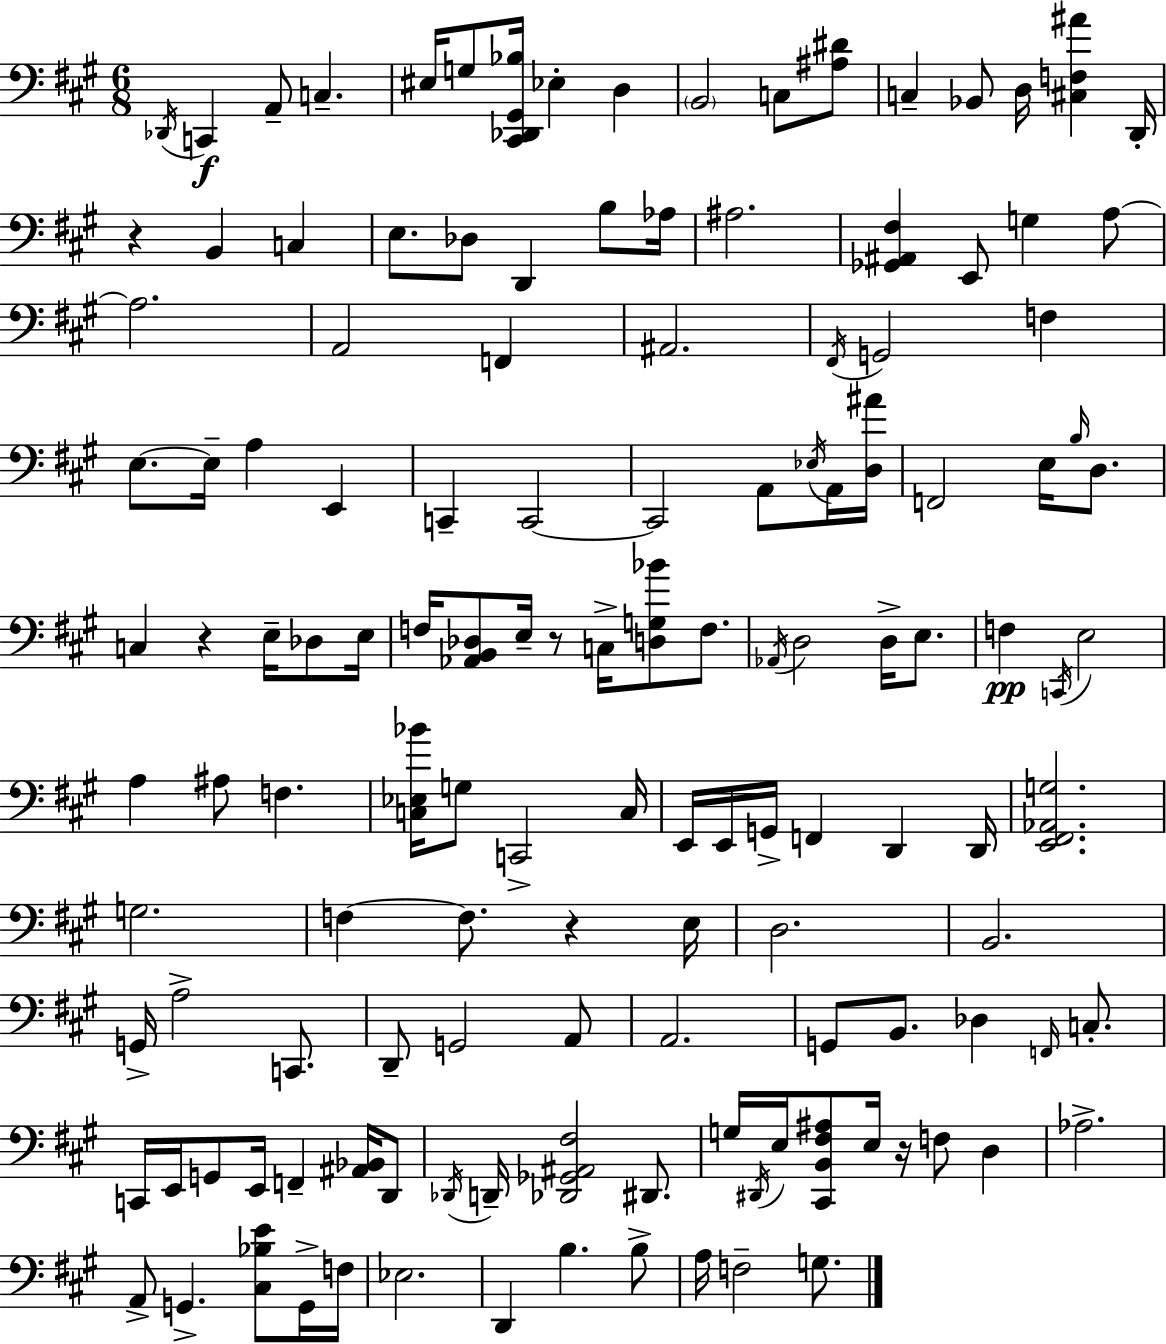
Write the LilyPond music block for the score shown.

{
  \clef bass
  \numericTimeSignature
  \time 6/8
  \key a \major
  \acciaccatura { des,16 }\f c,4 a,8-- c4.-- | eis16 g8 <cis, des, gis, bes>16 ees4-. d4 | \parenthesize b,2 c8 <ais dis'>8 | c4-- bes,8 d16 <cis f ais'>4 d,16-. | \break r4 b,4 c4 | e8. des8 d,4 b8 aes16 | ais2. | <ges, ais, fis>4 e,8 g4 a8~ | \break a2. | a,2 f,4 | ais,2. | \acciaccatura { fis,16 } g,2 f4 | \break e8.~ e16-- a4 e,4 | c,4-- c,2~ | c,2 a,8 \acciaccatura { ees16 } a,16 <d ais'>16 | f,2 e16 \grace { b16 } d8. | \break c4 r4 e16-- des8 e16 | f16 <aes, b, des>8 e16-- r8 c16-> <d g bes'>8 f8. | \acciaccatura { aes,16 } d2 d16-> e8. | f4\pp \acciaccatura { c,16 } e2 | \break a4 ais8 f4. | <c ees bes'>16 g8 c,2-> c16 | e,16 e,16 g,16-> f,4 d,4 d,16 | <e, fis, aes, g>2. | \break g2. | f4~ f8. r4 e16 | d2. | b,2. | \break g,16-> a2-> c,8. | d,8-- g,2 a,8 | a,2. | g,8 b,8. des4 \grace { f,16 } c8.-. | \break c,16 e,16 g,8 e,16 f,4-- <ais, bes,>16 d,8 | \acciaccatura { des,16 } d,16-- <des, ges, ais, fis>2 dis,8. | g16 \acciaccatura { dis,16 } e16 <cis, b, fis ais>8 e16 r16 f8 d4 | aes2.-> | \break a,8-> g,4.-> <cis bes e'>8 g,16-> f16 | ees2. | d,4 b4. b8-> | a16 f2-- g8. | \break \bar "|."
}